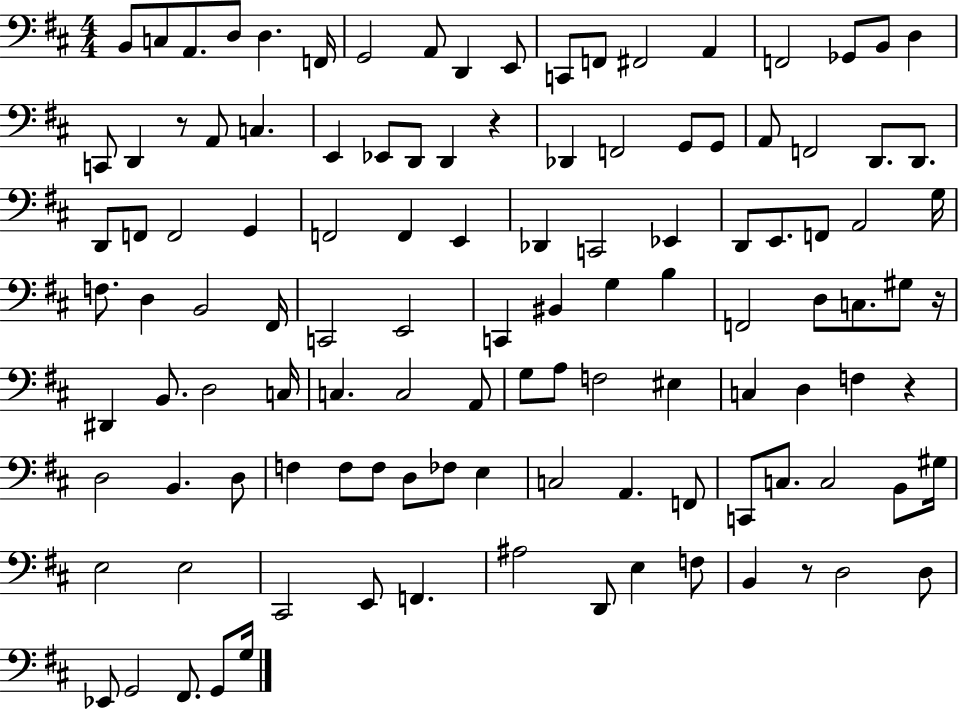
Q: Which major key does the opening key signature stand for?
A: D major